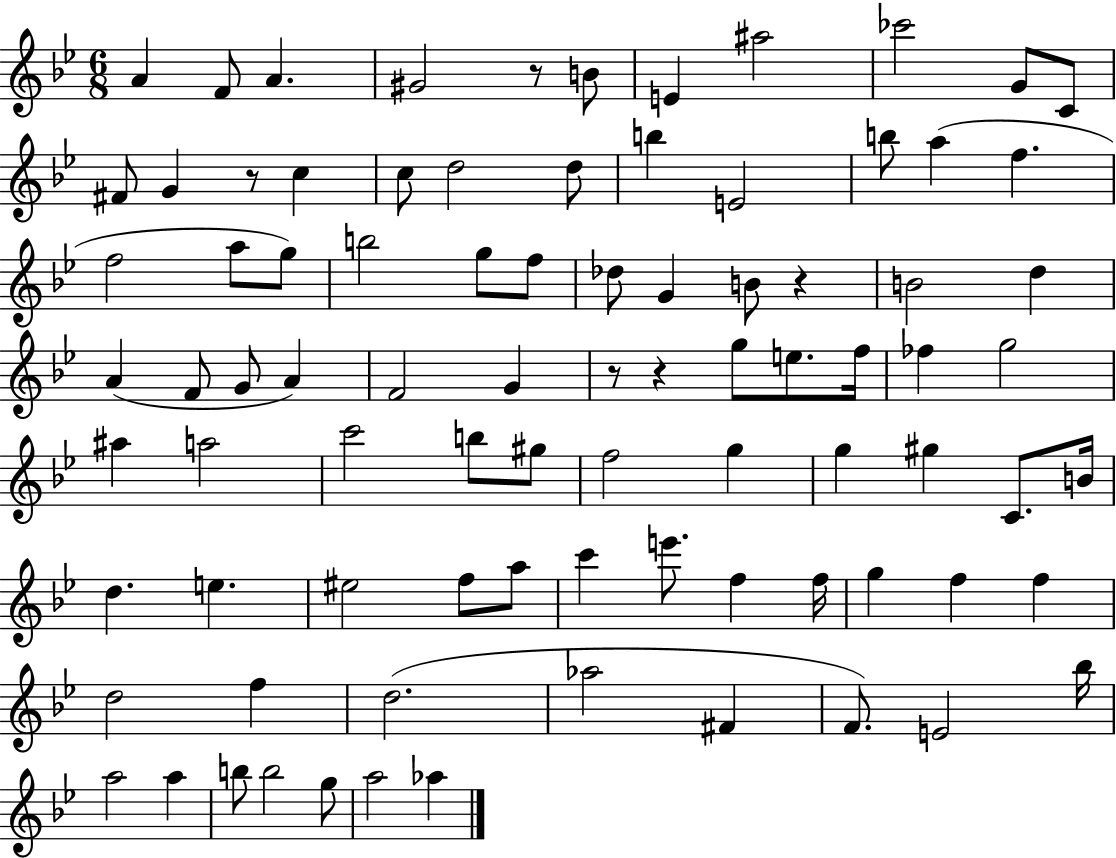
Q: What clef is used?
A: treble